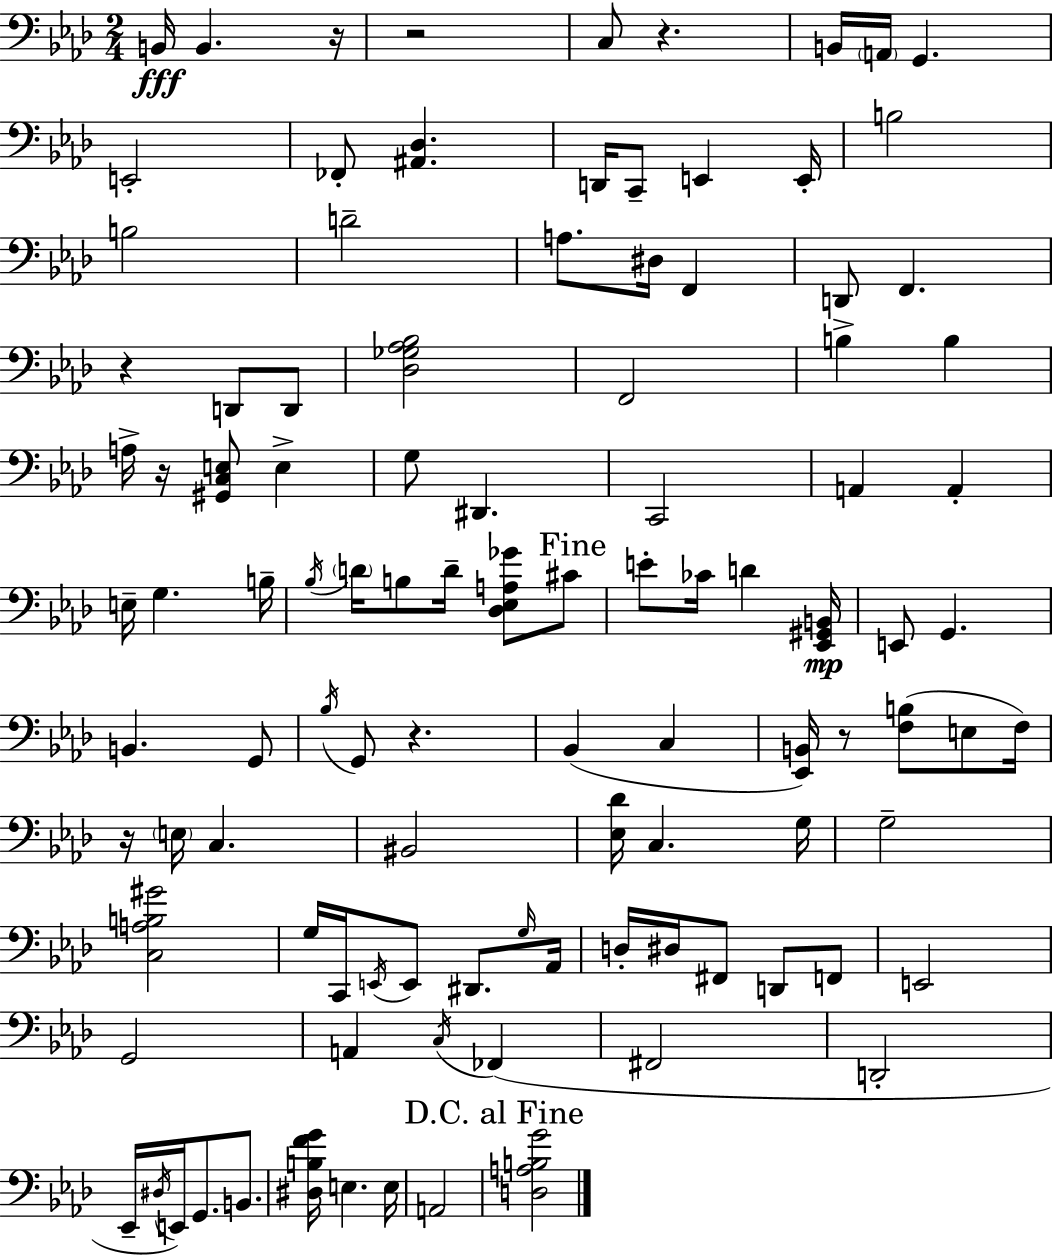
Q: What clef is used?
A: bass